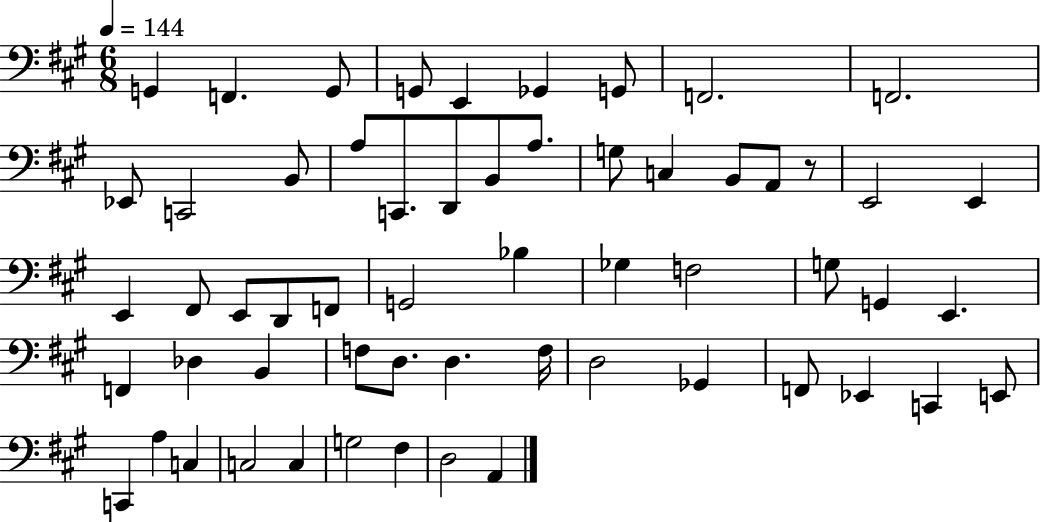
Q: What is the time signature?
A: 6/8